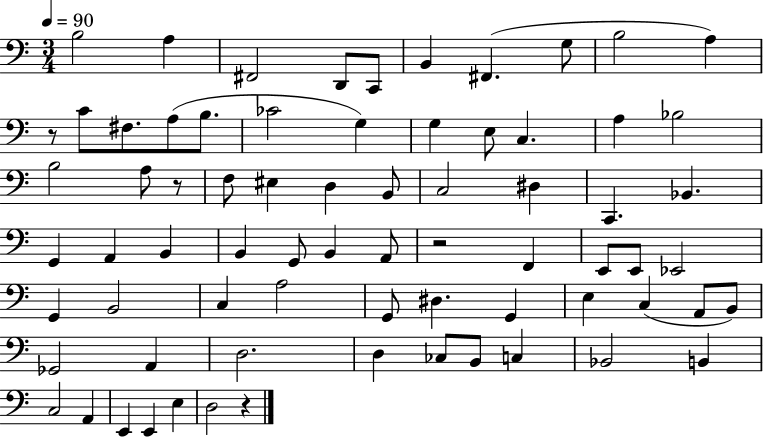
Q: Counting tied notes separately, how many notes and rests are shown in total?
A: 72